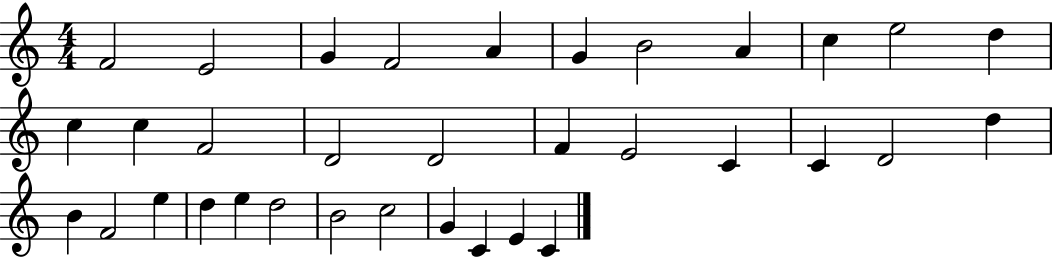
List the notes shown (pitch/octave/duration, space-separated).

F4/h E4/h G4/q F4/h A4/q G4/q B4/h A4/q C5/q E5/h D5/q C5/q C5/q F4/h D4/h D4/h F4/q E4/h C4/q C4/q D4/h D5/q B4/q F4/h E5/q D5/q E5/q D5/h B4/h C5/h G4/q C4/q E4/q C4/q